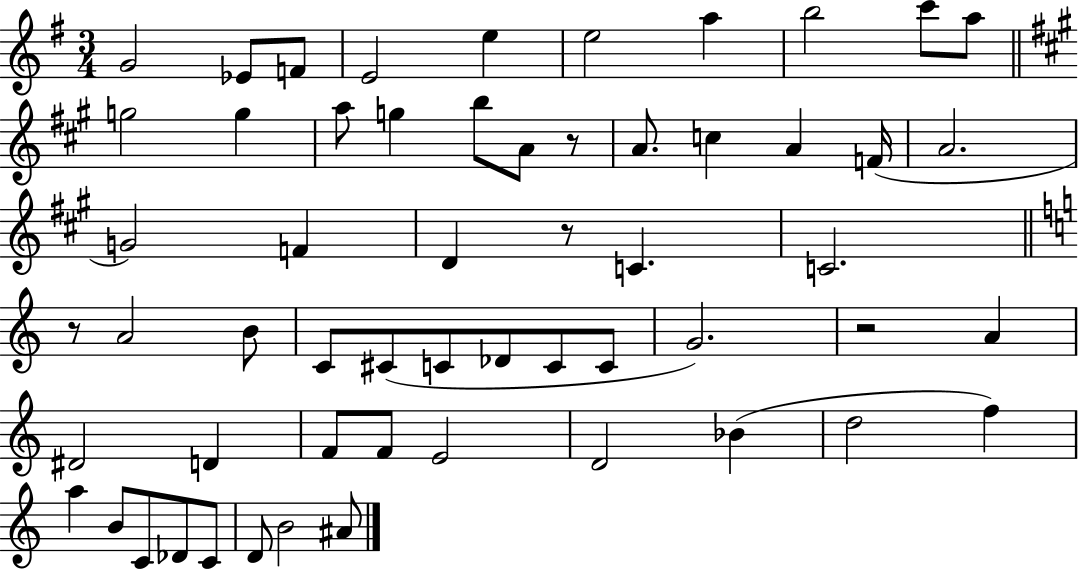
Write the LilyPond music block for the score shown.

{
  \clef treble
  \numericTimeSignature
  \time 3/4
  \key g \major
  g'2 ees'8 f'8 | e'2 e''4 | e''2 a''4 | b''2 c'''8 a''8 | \break \bar "||" \break \key a \major g''2 g''4 | a''8 g''4 b''8 a'8 r8 | a'8. c''4 a'4 f'16( | a'2. | \break g'2) f'4 | d'4 r8 c'4. | c'2. | \bar "||" \break \key c \major r8 a'2 b'8 | c'8 cis'8( c'8 des'8 c'8 c'8 | g'2.) | r2 a'4 | \break dis'2 d'4 | f'8 f'8 e'2 | d'2 bes'4( | d''2 f''4) | \break a''4 b'8 c'8 des'8 c'8 | d'8 b'2 ais'8 | \bar "|."
}